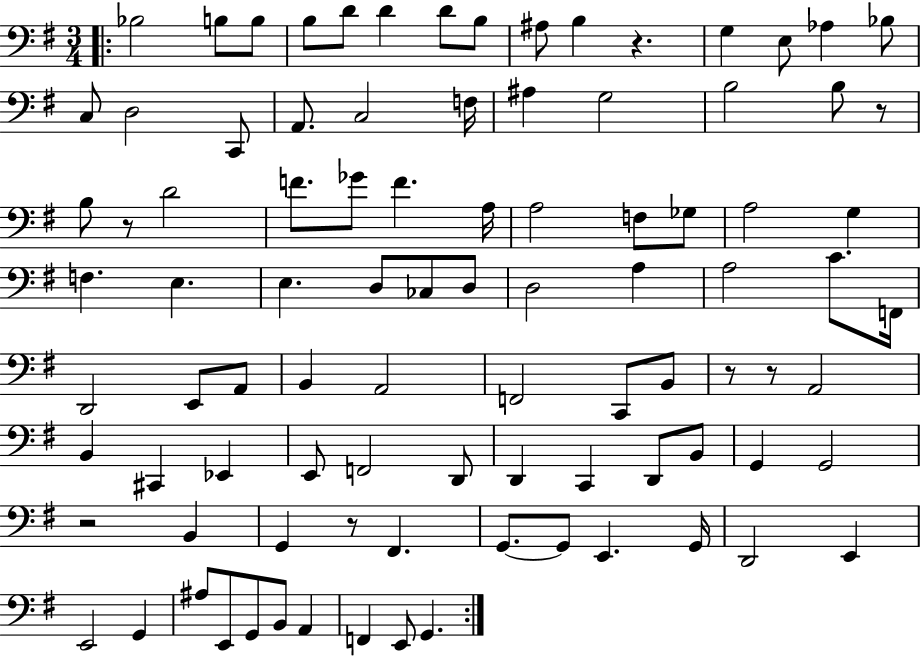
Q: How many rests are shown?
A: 7